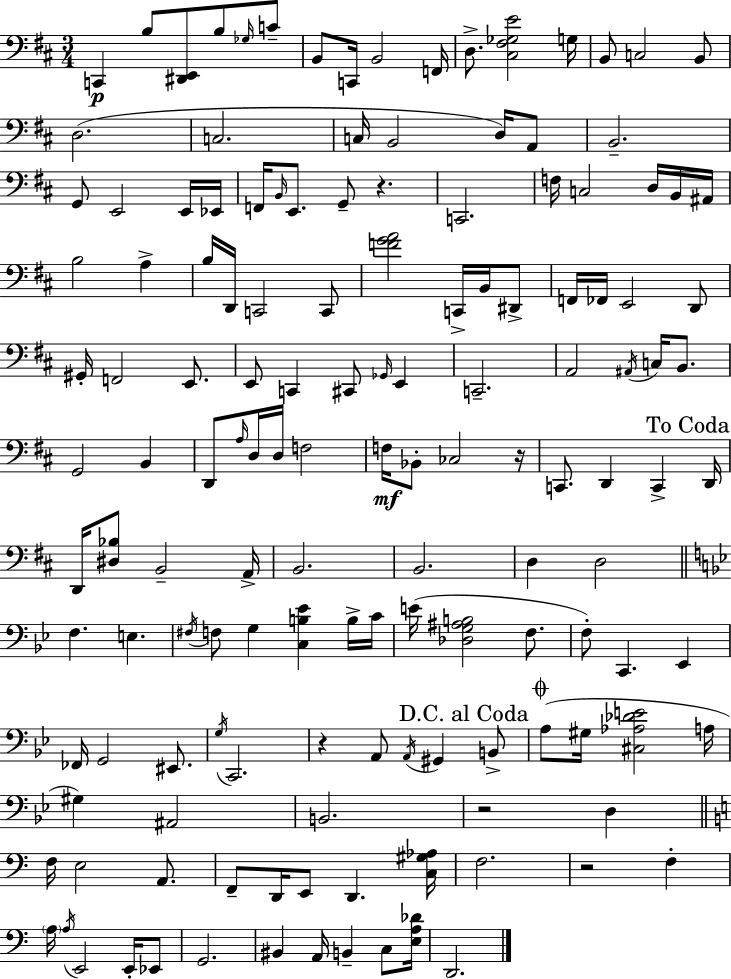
X:1
T:
M:3/4
L:1/8
K:D clef=bass
!p!=C,,2 B, [^D,,E,,] B, {_G,/2} !tenuto!=C | B,, =C,,/2 B,,4 =F,,/2 | !accent!D,3/2 [C,F,_G,E]4 =G,/2 | B,, =C,4 B,, |
(D,6 | =C,6 | =C,/2 B,,4 D,/2) A,, | !tenuto!B,,6 |
G,, E,,4 E,,/2 _E,,/2 | =F,,/2 {B,,/2} E,,3/2 !tenuto!G,, z3 | =C,,6 | =F,/2 =C,4 D,/2 B,,/2 ^A,,/2 |
B,4 !accent!A,2 | B,/2 D,,/2 =C,,4 =C,, | [=FGA]4 !accent!=C,,/2 B,,/2 !accent!^D,, | =F,,/2 _F,,/2 E,,4 D,, |
.^G,,/2 =F,,4 E,,3/2 | E,, =C,,2 ^C,, {_G,,/2} E,,2 | !tenuto!=C,,6 | A,,4 {/^A,,/2} =C,/2 B,,3/2 |
G,,4 B,,2 | D,, {A,/2} D,/2 D,/2 =F,4 | !mf!=F,/2 ._B,, _C,4 z/2 | =C,,3/2 D,,2 !accent!=C,,2 D,,/2 "^To Coda"|
D,,/2 [^D,_B,] !tenuto!=B,,4 !accent!A,,/2 | B,,6 | B,,6 | D,2 D,4 ||
K:Bb clef=bass
F,3 =E,3 | {/^F,/2} =F, G,2 [C,=B,E]2 !accent!=B,/2 C/2 | (=E/2 [_D,G,^A,=B,]4 F,3/2 | .F,) C,,3 E,,2 |
_F,,/2 G,,4 ^E,,3/2 | {/G,/2} C,,6 | z2 A,, {/A,,/2} ^G,,2 !accent!=B,, "^D.C. al Coda"| (!coda!A, ^G,/2 [^C,_A,_D=E]4 =A,/2 |
^G,2) ^A,,4 | =B,,6 | z4 D,2 ||
K:Am clef=bass
F,/2 E,4 A,,3/2 | !tenuto!F,, D,,/2 E,, D,,3 [C,^G,_A,]/2 | F,6 | z4 .F,2 |
A,/2 {/A,/2} E,,4 .E,,/2 _E,, | G,,6 | ^B,,2 A,,/2 !tenuto!=B,,2 C, [E,A,_D]/2 | D,,6 |]